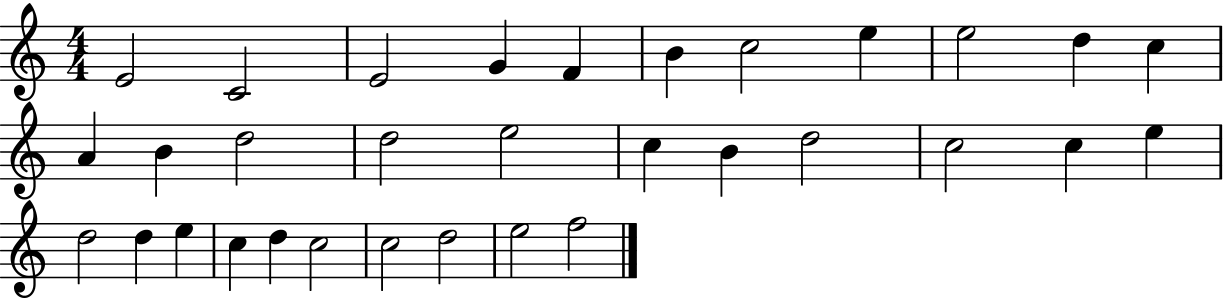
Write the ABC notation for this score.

X:1
T:
M:4/4
L:1/8
K:C
E4 C4 | E4 G2 F2 | B2 c4 e2 | e4 d2 c2 |
A2 B2 d4 | d4 e4 | c2 B2 d4 | c4 c2 e2 |
d4 d2 e2 | c2 d2 c4 | c4 d4 | e4 f4 |]